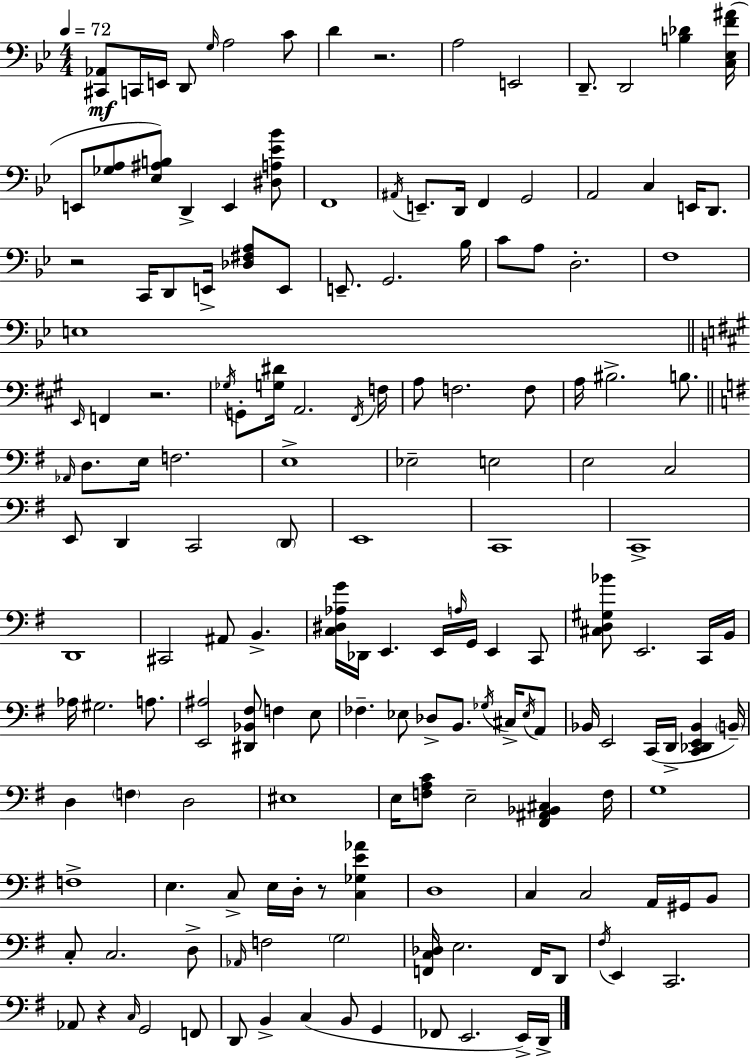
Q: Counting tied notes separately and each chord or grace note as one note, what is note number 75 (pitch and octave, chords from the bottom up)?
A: C#2